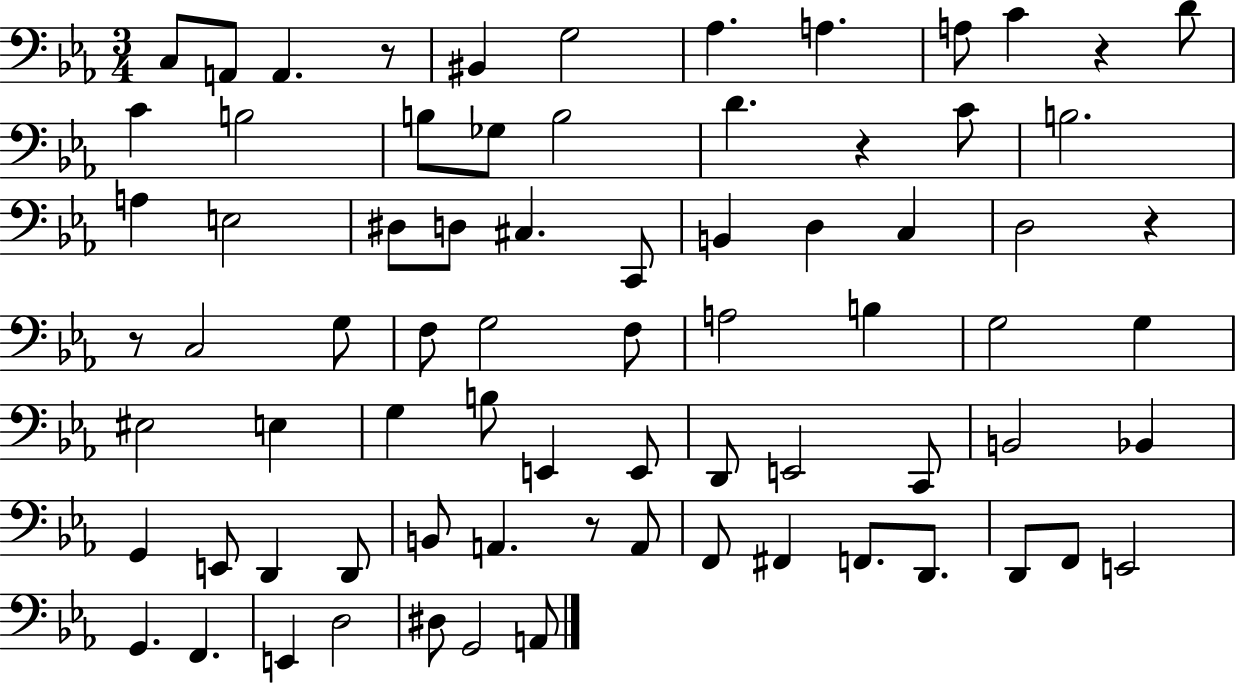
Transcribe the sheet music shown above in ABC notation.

X:1
T:
M:3/4
L:1/8
K:Eb clef=bass
C, =A,, =A,,3 z | ^B,,2 G,4 | A,3 =A,3 | =A, C2 z2 D |
C2 =B,4 | =B, _G, =B,4 | D3 z2 C | =B,6 |
=A,2 =E,4 | ^D, =D, ^C,3 =C,, | =B,,2 D,2 C,2 | D,4 z2 |
z C,4 G, | F, G,4 F, | =A,4 =B,2 | G,4 G,2 |
^E,4 =E,2 | G,2 =B, =E,,2 =E,, | D,, =E,,4 C,, | =B,,4 _B,,2 |
G,,2 =E,, D,,2 D,, | =B,, =A,,3 z =A,, | F,, ^F,,2 =F,,3/2 D,,3/2 | D,, F,, =E,,4 |
G,,3 F,,3 | =E,,2 D,4 | ^D, G,,4 =A,, |]